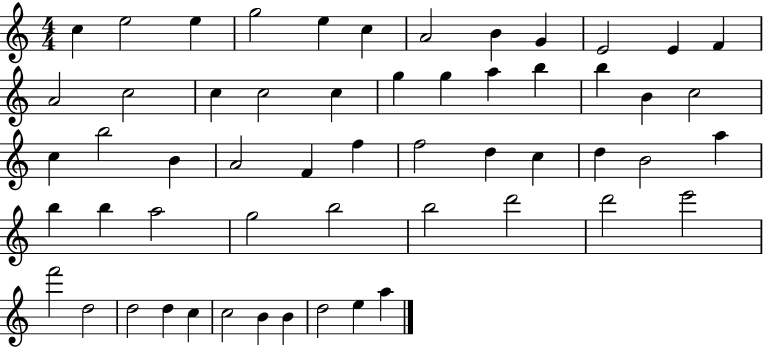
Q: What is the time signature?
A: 4/4